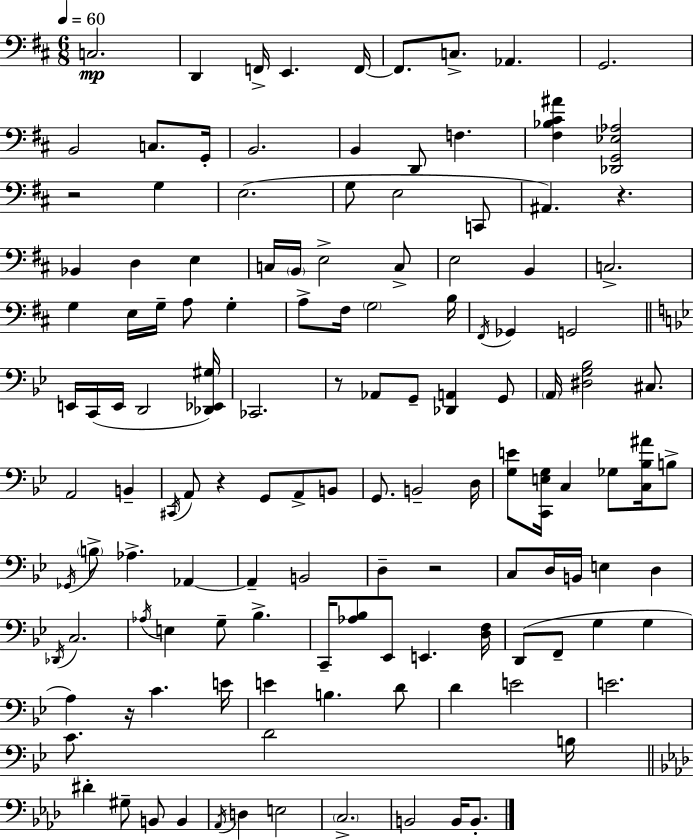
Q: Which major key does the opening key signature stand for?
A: D major